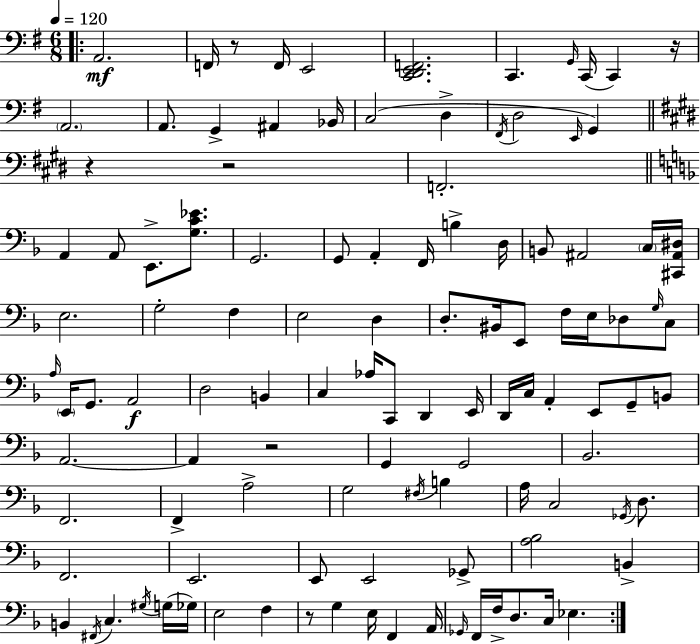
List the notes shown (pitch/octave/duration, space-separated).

A2/h. F2/s R/e F2/s E2/h [C2,D2,E2,F2]/h. C2/q. {G2/s} C2/s C2/q R/s A2/h. A2/e. G2/q A#2/q Bb2/s C3/h D3/q {F#2/s} D3/h {E2/s} G2/q R/q R/h F2/h. A2/q A2/e E2/e. [G3,C4,Eb4]/e. G2/h. G2/e A2/q F2/s B3/q D3/s B2/e A#2/h C3/s [C#2,A#2,D#3]/s E3/h. G3/h F3/q E3/h D3/q D3/e. B#2/s E2/e F3/s E3/s Db3/e {G3/s} C3/e {A3/s} E2/s G2/e. A2/h D3/h B2/q C3/q Ab3/s C2/e D2/q E2/s D2/s C3/s A2/q E2/e G2/e B2/e A2/h. A2/q R/h G2/q G2/h Bb2/h. F2/h. F2/q A3/h G3/h {F#3/s} B3/q A3/s C3/h {Gb2/s} D3/e. F2/h. E2/h. E2/e E2/h Gb2/e [A3,Bb3]/h B2/q B2/q {F#2/s} C3/q. {G#3/s} G3/s Gb3/s E3/h F3/q R/e G3/q E3/s F2/q A2/s {Gb2/s} F2/s F3/s D3/e. C3/s Eb3/q.